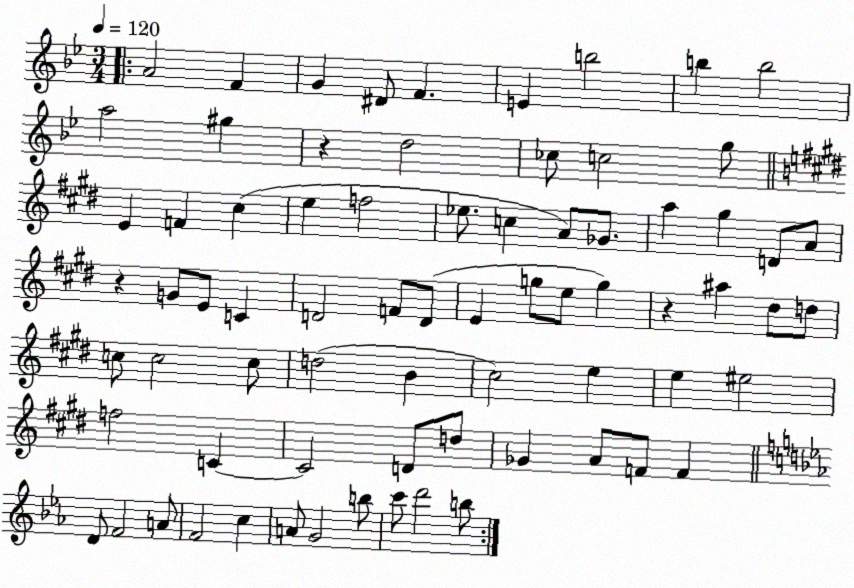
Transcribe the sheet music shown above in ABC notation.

X:1
T:
M:3/4
L:1/8
Q:1/4=120
K:Bb
|: A4 F2 | G2 ^D F3 | =E2 =b4 | =b2 =b4 |
a4 ^g2 | z2 d4 | _c =c4 g ||
K:E
E2 =F2 (c2 | e2 =f4 | _e3/2 =c2 A) _G3/2 | a2 g2 =D A |
z2 =G E =C2 | =D4 =F (=D | E2 =g e =g2) | z2 ^a2 d =d |
=c =c4 =c | (=d4 B2 | c4) e2 | e2 ^e4 |
=f4 =C2- | =C4 =D =d | _G2 A =F =F2 ||
K:Cm
D F4 =A | F4 c2 | =A G4 =b | c' d'4 =b :|